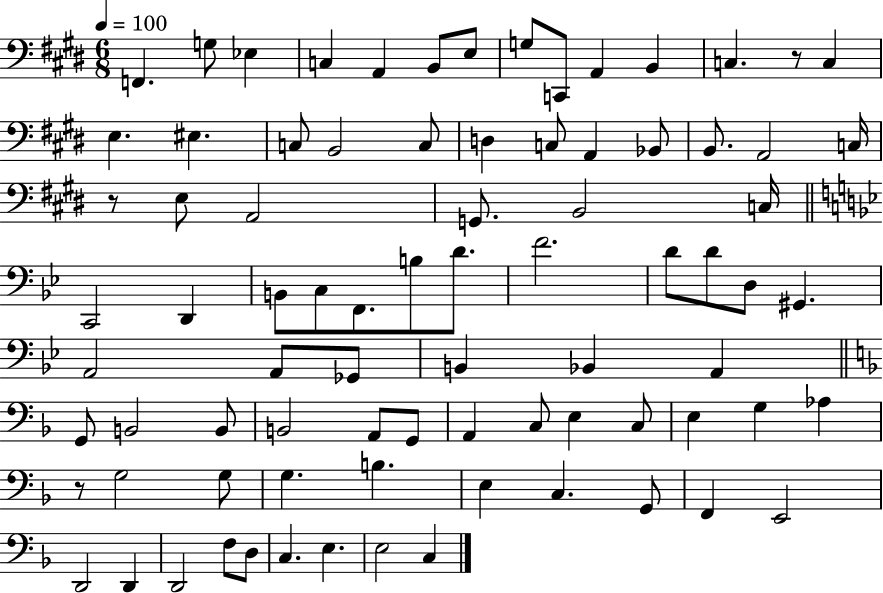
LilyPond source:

{
  \clef bass
  \numericTimeSignature
  \time 6/8
  \key e \major
  \tempo 4 = 100
  f,4. g8 ees4 | c4 a,4 b,8 e8 | g8 c,8 a,4 b,4 | c4. r8 c4 | \break e4. eis4. | c8 b,2 c8 | d4 c8 a,4 bes,8 | b,8. a,2 c16 | \break r8 e8 a,2 | g,8. b,2 c16 | \bar "||" \break \key g \minor c,2 d,4 | b,8 c8 f,8. b8 d'8. | f'2. | d'8 d'8 d8 gis,4. | \break a,2 a,8 ges,8 | b,4 bes,4 a,4 | \bar "||" \break \key f \major g,8 b,2 b,8 | b,2 a,8 g,8 | a,4 c8 e4 c8 | e4 g4 aes4 | \break r8 g2 g8 | g4. b4. | e4 c4. g,8 | f,4 e,2 | \break d,2 d,4 | d,2 f8 d8 | c4. e4. | e2 c4 | \break \bar "|."
}